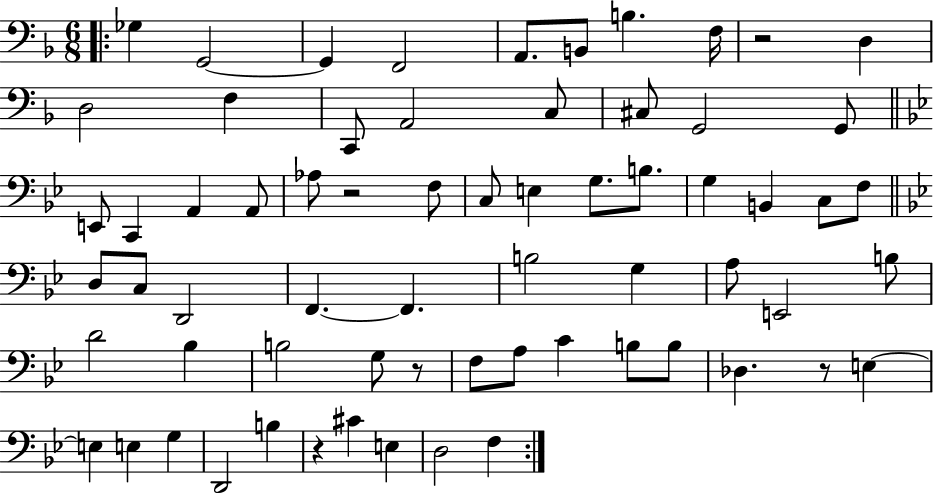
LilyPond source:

{
  \clef bass
  \numericTimeSignature
  \time 6/8
  \key f \major
  \repeat volta 2 { \bar ".|:" ges4 g,2~ | g,4 f,2 | a,8. b,8 b4. f16 | r2 d4 | \break d2 f4 | c,8 a,2 c8 | cis8 g,2 g,8 | \bar "||" \break \key bes \major e,8 c,4 a,4 a,8 | aes8 r2 f8 | c8 e4 g8. b8. | g4 b,4 c8 f8 | \break \bar "||" \break \key bes \major d8 c8 d,2 | f,4.~ f,4. | b2 g4 | a8 e,2 b8 | \break d'2 bes4 | b2 g8 r8 | f8 a8 c'4 b8 b8 | des4. r8 e4~ | \break e4 e4 g4 | d,2 b4 | r4 cis'4 e4 | d2 f4 | \break }
}